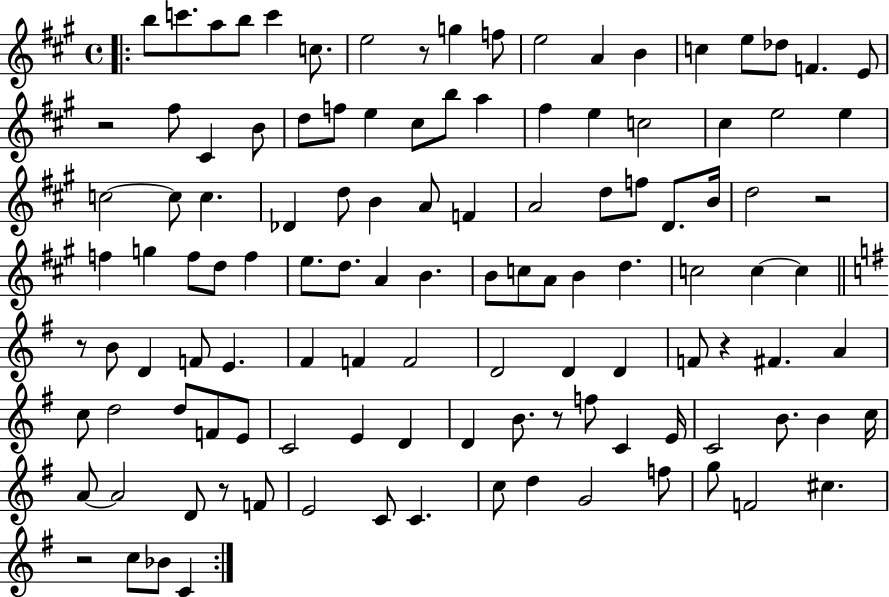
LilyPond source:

{
  \clef treble
  \time 4/4
  \defaultTimeSignature
  \key a \major
  \repeat volta 2 { \bar ".|:" b''8 c'''8. a''8 b''8 c'''4 c''8. | e''2 r8 g''4 f''8 | e''2 a'4 b'4 | c''4 e''8 des''8 f'4. e'8 | \break r2 fis''8 cis'4 b'8 | d''8 f''8 e''4 cis''8 b''8 a''4 | fis''4 e''4 c''2 | cis''4 e''2 e''4 | \break c''2~ c''8 c''4. | des'4 d''8 b'4 a'8 f'4 | a'2 d''8 f''8 d'8. b'16 | d''2 r2 | \break f''4 g''4 f''8 d''8 f''4 | e''8. d''8. a'4 b'4. | b'8 c''8 a'8 b'4 d''4. | c''2 c''4~ c''4 | \break \bar "||" \break \key g \major r8 b'8 d'4 f'8 e'4. | fis'4 f'4 f'2 | d'2 d'4 d'4 | f'8 r4 fis'4. a'4 | \break c''8 d''2 d''8 f'8 e'8 | c'2 e'4 d'4 | d'4 b'8. r8 f''8 c'4 e'16 | c'2 b'8. b'4 c''16 | \break a'8~ a'2 d'8 r8 f'8 | e'2 c'8 c'4. | c''8 d''4 g'2 f''8 | g''8 f'2 cis''4. | \break r2 c''8 bes'8 c'4 | }
}